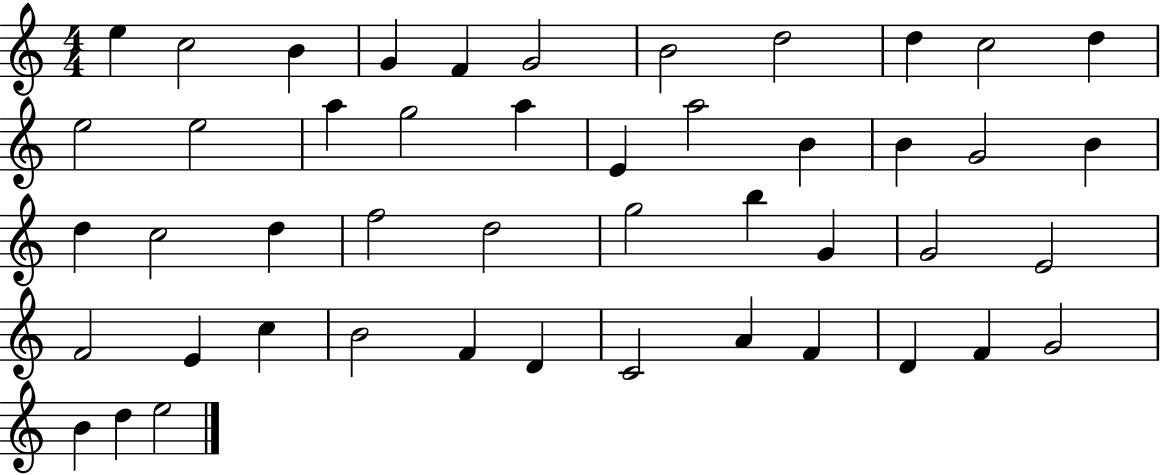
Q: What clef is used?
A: treble